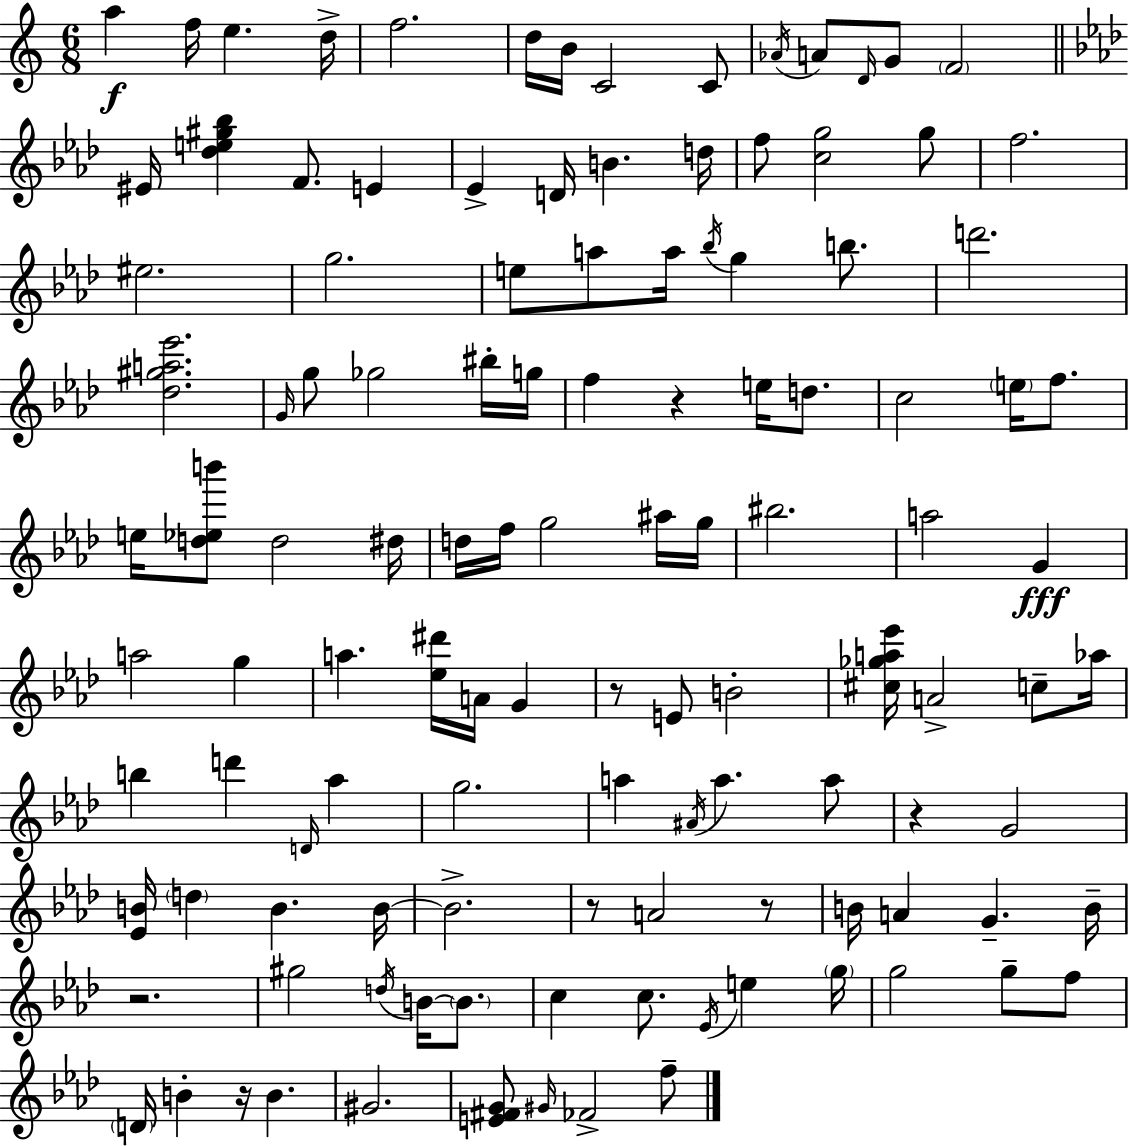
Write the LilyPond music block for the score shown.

{
  \clef treble
  \numericTimeSignature
  \time 6/8
  \key a \minor
  a''4\f f''16 e''4. d''16-> | f''2. | d''16 b'16 c'2 c'8 | \acciaccatura { aes'16 } a'8 \grace { d'16 } g'8 \parenthesize f'2 | \break \bar "||" \break \key f \minor eis'16 <des'' e'' gis'' bes''>4 f'8. e'4 | ees'4-> d'16 b'4. d''16 | f''8 <c'' g''>2 g''8 | f''2. | \break eis''2. | g''2. | e''8 a''8 a''16 \acciaccatura { bes''16 } g''4 b''8. | d'''2. | \break <des'' gis'' a'' ees'''>2. | \grace { g'16 } g''8 ges''2 bis''16-. g''16 | f''4 r4 e''16 d''8. | c''2 \parenthesize e''16 f''8. | \break e''16 <d'' ees'' b'''>8 d''2 dis''16 | d''16 f''16 g''2 ais''16 g''16 | bis''2. | a''2 g'4\fff | \break a''2 g''4 | a''4. <ees'' dis'''>16 a'16 g'4 | r8 e'8 b'2-. | <cis'' ges'' a'' ees'''>16 a'2-> c''8-- aes''16 | \break b''4 d'''4 \grace { d'16 } aes''4 | g''2. | a''4 \acciaccatura { ais'16 } a''4. a''8 | r4 g'2 | \break <ees' b'>16 \parenthesize d''4 b'4. b'16~ | b'2.-> | r8 a'2 r8 | b'16 a'4 g'4.-- b'16-- | \break r2. | gis''2 \acciaccatura { d''16 } b'16~ \parenthesize b'8. | c''4 c''8. \acciaccatura { ees'16 } e''4 \parenthesize g''16 | g''2 g''8-- f''8 | \break \parenthesize d'16 b'4-. r16 b'4. | gis'2. | <e' fis' g'>8 \grace { gis'16 } fes'2-> f''8-- | \bar "|."
}